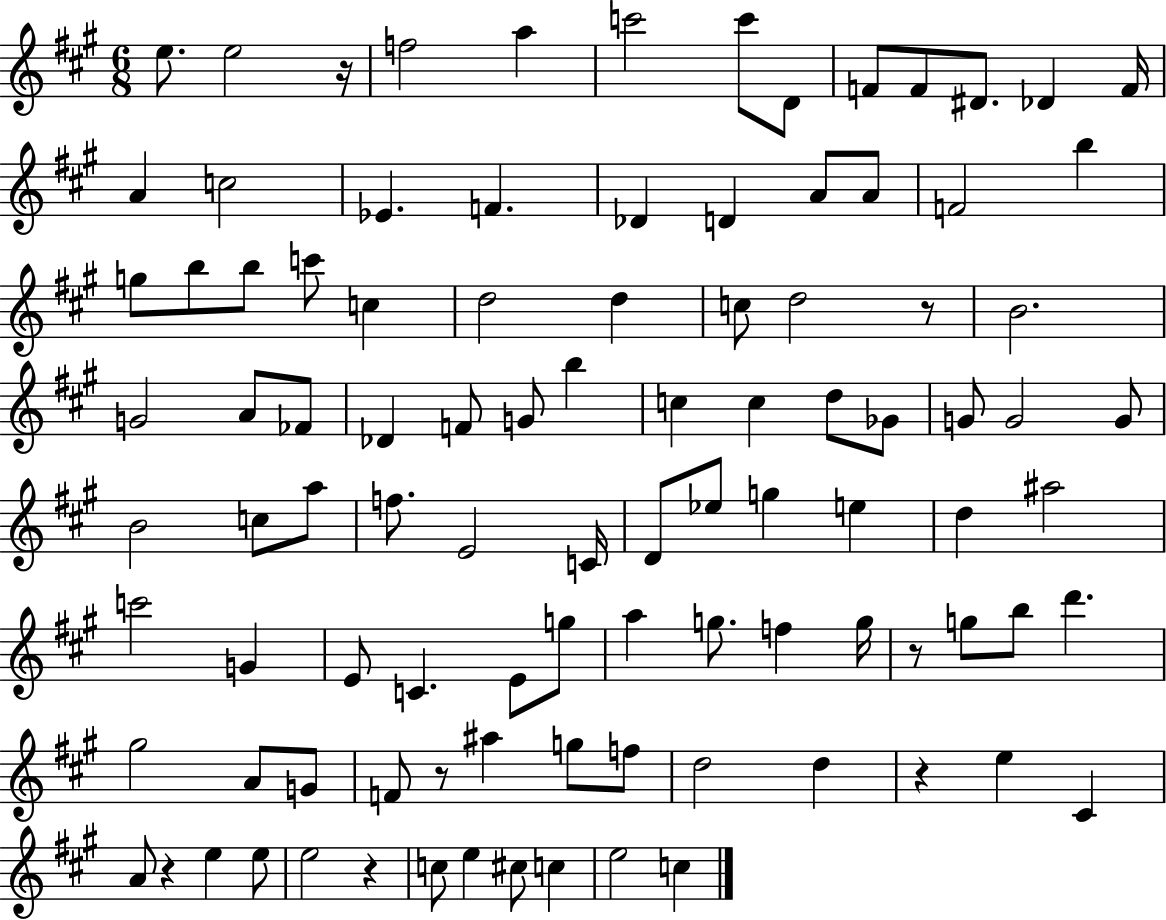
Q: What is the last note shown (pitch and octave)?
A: C5